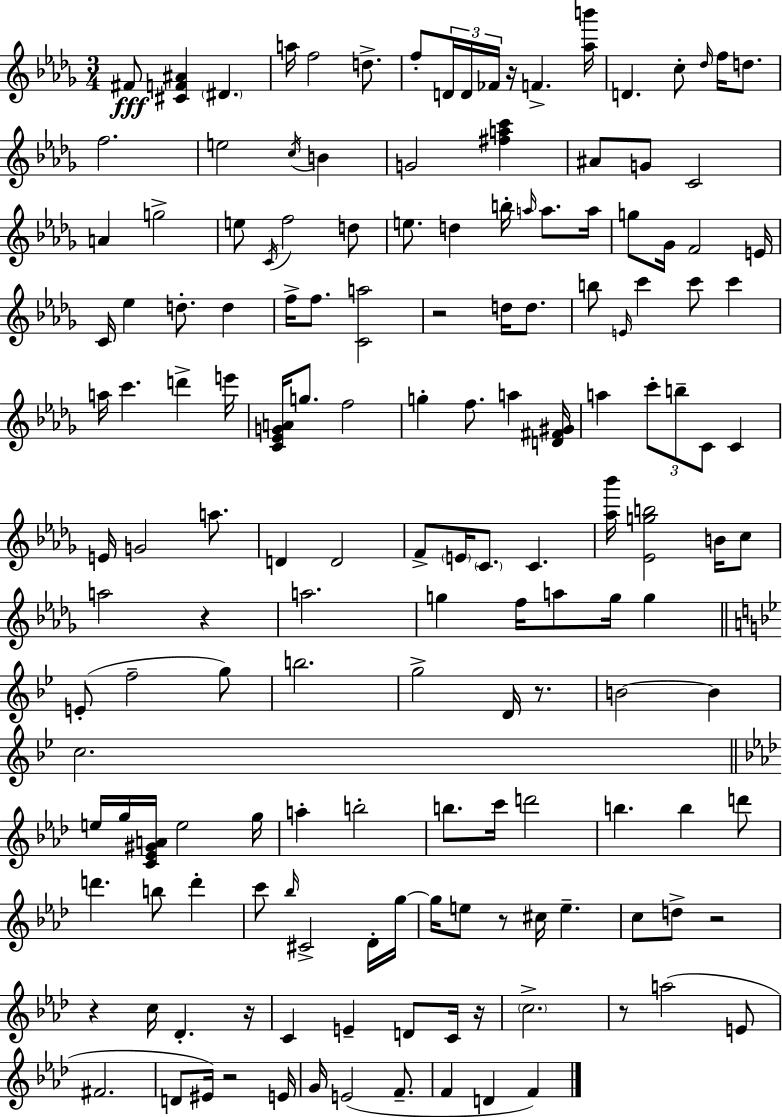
{
  \clef treble
  \numericTimeSignature
  \time 3/4
  \key bes \minor
  fis'8\fff <cis' f' ais'>4 \parenthesize dis'4. | a''16 f''2 d''8.-> | f''8-. \tuplet 3/2 { d'16 d'16 fes'16 } r16 f'4.-> <aes'' b'''>16 | d'4. c''8-. \grace { des''16 } f''16 d''8. | \break f''2. | e''2 \acciaccatura { c''16 } b'4 | g'2 <fis'' a'' c'''>4 | ais'8 g'8 c'2 | \break a'4 g''2-> | e''8 \acciaccatura { c'16 } f''2 d''8 | e''8. d''4 b''16-. \grace { a''16 } a''8. a''16 | g''8 ges'16 f'2 e'16 | \break c'16 ees''4 d''8.-. d''4 | f''16-> f''8. <c' a''>2 | r2 d''16 d''8. | b''8 \grace { e'16 } c'''4 c'''8 c'''4 | \break a''16 c'''4. d'''4-> e'''16 | <c' ees' g' a'>16 g''8. f''2 | g''4-. f''8. a''4 <d' fis' gis'>16 | a''4 \tuplet 3/2 { c'''8-. b''8-- c'8 } c'4 | \break e'16 g'2 a''8. | d'4 d'2 | f'8-> \parenthesize e'16 \parenthesize c'8. c'4. | <aes'' bes'''>16 <ees' g'' b''>2 b'16 c''8 | \break a''2 r4 | a''2. | g''4 f''16 a''8 g''16 g''4 | \bar "||" \break \key bes \major e'8-.( f''2-- g''8) | b''2. | g''2-> d'16 r8. | b'2~ b'4 | \break c''2. | \bar "||" \break \key aes \major e''16 g''16 <c' ees' gis' a'>16 e''2 g''16 | a''4-. b''2-. | b''8. c'''16 d'''2 | b''4. b''4 d'''8 | \break d'''4. b''8 d'''4-. | c'''8 \grace { bes''16 } cis'2-> des'16-. g''16~ | g''16 e''8 r8 cis''16 e''4.-- | c''8 d''8-> r2 | \break r4 c''16 des'4.-. r16 | c'4 e'4-- d'8 c'16 r16 | \parenthesize c''2.-> | r8 a''2( e'8 | \break fis'2. | d'8 eis'16) r2 e'16 | g'16 e'2( f'8.-- | f'4 d'4 f'4) | \break \bar "|."
}